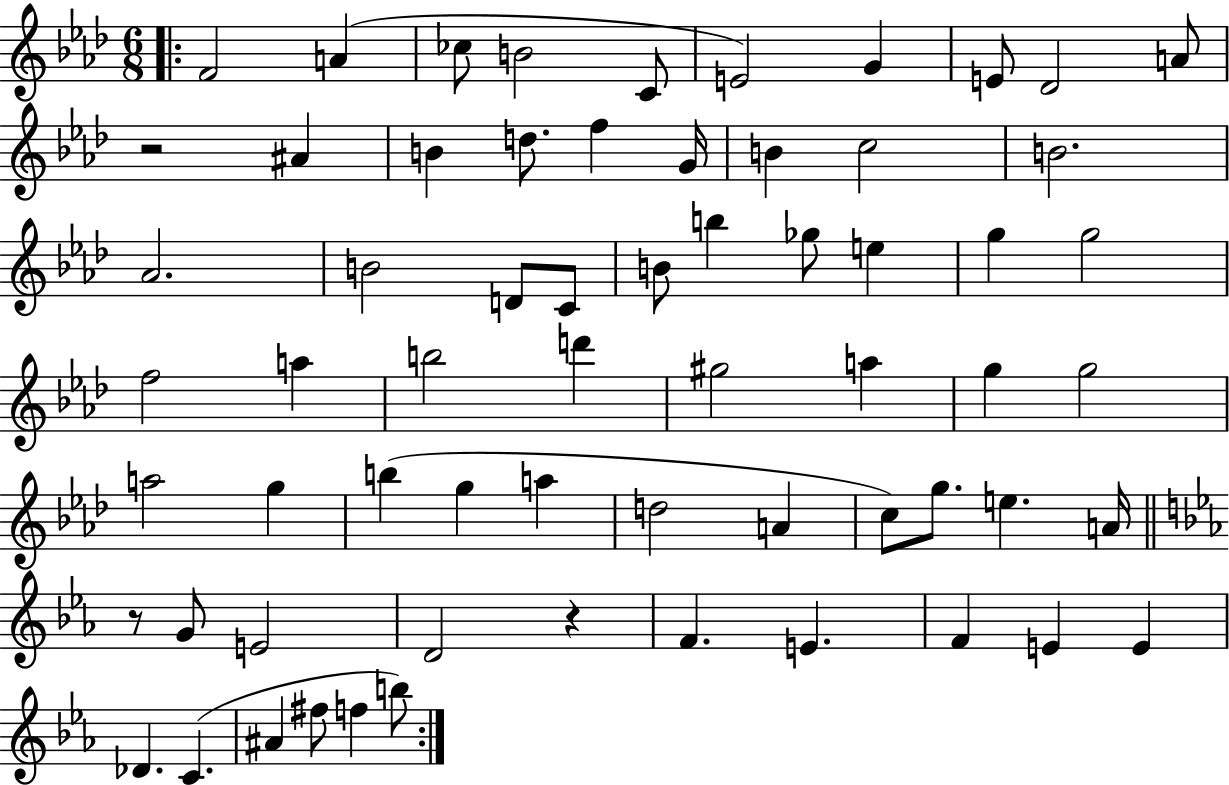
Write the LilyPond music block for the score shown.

{
  \clef treble
  \numericTimeSignature
  \time 6/8
  \key aes \major
  \repeat volta 2 { \bar ".|:" f'2 a'4( | ces''8 b'2 c'8 | e'2) g'4 | e'8 des'2 a'8 | \break r2 ais'4 | b'4 d''8. f''4 g'16 | b'4 c''2 | b'2. | \break aes'2. | b'2 d'8 c'8 | b'8 b''4 ges''8 e''4 | g''4 g''2 | \break f''2 a''4 | b''2 d'''4 | gis''2 a''4 | g''4 g''2 | \break a''2 g''4 | b''4( g''4 a''4 | d''2 a'4 | c''8) g''8. e''4. a'16 | \break \bar "||" \break \key c \minor r8 g'8 e'2 | d'2 r4 | f'4. e'4. | f'4 e'4 e'4 | \break des'4. c'4.( | ais'4 fis''8 f''4 b''8) | }
}